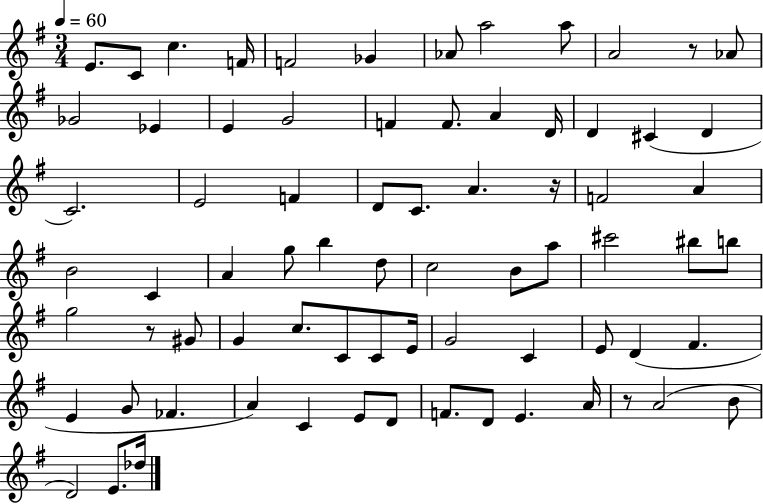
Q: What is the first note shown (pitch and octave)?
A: E4